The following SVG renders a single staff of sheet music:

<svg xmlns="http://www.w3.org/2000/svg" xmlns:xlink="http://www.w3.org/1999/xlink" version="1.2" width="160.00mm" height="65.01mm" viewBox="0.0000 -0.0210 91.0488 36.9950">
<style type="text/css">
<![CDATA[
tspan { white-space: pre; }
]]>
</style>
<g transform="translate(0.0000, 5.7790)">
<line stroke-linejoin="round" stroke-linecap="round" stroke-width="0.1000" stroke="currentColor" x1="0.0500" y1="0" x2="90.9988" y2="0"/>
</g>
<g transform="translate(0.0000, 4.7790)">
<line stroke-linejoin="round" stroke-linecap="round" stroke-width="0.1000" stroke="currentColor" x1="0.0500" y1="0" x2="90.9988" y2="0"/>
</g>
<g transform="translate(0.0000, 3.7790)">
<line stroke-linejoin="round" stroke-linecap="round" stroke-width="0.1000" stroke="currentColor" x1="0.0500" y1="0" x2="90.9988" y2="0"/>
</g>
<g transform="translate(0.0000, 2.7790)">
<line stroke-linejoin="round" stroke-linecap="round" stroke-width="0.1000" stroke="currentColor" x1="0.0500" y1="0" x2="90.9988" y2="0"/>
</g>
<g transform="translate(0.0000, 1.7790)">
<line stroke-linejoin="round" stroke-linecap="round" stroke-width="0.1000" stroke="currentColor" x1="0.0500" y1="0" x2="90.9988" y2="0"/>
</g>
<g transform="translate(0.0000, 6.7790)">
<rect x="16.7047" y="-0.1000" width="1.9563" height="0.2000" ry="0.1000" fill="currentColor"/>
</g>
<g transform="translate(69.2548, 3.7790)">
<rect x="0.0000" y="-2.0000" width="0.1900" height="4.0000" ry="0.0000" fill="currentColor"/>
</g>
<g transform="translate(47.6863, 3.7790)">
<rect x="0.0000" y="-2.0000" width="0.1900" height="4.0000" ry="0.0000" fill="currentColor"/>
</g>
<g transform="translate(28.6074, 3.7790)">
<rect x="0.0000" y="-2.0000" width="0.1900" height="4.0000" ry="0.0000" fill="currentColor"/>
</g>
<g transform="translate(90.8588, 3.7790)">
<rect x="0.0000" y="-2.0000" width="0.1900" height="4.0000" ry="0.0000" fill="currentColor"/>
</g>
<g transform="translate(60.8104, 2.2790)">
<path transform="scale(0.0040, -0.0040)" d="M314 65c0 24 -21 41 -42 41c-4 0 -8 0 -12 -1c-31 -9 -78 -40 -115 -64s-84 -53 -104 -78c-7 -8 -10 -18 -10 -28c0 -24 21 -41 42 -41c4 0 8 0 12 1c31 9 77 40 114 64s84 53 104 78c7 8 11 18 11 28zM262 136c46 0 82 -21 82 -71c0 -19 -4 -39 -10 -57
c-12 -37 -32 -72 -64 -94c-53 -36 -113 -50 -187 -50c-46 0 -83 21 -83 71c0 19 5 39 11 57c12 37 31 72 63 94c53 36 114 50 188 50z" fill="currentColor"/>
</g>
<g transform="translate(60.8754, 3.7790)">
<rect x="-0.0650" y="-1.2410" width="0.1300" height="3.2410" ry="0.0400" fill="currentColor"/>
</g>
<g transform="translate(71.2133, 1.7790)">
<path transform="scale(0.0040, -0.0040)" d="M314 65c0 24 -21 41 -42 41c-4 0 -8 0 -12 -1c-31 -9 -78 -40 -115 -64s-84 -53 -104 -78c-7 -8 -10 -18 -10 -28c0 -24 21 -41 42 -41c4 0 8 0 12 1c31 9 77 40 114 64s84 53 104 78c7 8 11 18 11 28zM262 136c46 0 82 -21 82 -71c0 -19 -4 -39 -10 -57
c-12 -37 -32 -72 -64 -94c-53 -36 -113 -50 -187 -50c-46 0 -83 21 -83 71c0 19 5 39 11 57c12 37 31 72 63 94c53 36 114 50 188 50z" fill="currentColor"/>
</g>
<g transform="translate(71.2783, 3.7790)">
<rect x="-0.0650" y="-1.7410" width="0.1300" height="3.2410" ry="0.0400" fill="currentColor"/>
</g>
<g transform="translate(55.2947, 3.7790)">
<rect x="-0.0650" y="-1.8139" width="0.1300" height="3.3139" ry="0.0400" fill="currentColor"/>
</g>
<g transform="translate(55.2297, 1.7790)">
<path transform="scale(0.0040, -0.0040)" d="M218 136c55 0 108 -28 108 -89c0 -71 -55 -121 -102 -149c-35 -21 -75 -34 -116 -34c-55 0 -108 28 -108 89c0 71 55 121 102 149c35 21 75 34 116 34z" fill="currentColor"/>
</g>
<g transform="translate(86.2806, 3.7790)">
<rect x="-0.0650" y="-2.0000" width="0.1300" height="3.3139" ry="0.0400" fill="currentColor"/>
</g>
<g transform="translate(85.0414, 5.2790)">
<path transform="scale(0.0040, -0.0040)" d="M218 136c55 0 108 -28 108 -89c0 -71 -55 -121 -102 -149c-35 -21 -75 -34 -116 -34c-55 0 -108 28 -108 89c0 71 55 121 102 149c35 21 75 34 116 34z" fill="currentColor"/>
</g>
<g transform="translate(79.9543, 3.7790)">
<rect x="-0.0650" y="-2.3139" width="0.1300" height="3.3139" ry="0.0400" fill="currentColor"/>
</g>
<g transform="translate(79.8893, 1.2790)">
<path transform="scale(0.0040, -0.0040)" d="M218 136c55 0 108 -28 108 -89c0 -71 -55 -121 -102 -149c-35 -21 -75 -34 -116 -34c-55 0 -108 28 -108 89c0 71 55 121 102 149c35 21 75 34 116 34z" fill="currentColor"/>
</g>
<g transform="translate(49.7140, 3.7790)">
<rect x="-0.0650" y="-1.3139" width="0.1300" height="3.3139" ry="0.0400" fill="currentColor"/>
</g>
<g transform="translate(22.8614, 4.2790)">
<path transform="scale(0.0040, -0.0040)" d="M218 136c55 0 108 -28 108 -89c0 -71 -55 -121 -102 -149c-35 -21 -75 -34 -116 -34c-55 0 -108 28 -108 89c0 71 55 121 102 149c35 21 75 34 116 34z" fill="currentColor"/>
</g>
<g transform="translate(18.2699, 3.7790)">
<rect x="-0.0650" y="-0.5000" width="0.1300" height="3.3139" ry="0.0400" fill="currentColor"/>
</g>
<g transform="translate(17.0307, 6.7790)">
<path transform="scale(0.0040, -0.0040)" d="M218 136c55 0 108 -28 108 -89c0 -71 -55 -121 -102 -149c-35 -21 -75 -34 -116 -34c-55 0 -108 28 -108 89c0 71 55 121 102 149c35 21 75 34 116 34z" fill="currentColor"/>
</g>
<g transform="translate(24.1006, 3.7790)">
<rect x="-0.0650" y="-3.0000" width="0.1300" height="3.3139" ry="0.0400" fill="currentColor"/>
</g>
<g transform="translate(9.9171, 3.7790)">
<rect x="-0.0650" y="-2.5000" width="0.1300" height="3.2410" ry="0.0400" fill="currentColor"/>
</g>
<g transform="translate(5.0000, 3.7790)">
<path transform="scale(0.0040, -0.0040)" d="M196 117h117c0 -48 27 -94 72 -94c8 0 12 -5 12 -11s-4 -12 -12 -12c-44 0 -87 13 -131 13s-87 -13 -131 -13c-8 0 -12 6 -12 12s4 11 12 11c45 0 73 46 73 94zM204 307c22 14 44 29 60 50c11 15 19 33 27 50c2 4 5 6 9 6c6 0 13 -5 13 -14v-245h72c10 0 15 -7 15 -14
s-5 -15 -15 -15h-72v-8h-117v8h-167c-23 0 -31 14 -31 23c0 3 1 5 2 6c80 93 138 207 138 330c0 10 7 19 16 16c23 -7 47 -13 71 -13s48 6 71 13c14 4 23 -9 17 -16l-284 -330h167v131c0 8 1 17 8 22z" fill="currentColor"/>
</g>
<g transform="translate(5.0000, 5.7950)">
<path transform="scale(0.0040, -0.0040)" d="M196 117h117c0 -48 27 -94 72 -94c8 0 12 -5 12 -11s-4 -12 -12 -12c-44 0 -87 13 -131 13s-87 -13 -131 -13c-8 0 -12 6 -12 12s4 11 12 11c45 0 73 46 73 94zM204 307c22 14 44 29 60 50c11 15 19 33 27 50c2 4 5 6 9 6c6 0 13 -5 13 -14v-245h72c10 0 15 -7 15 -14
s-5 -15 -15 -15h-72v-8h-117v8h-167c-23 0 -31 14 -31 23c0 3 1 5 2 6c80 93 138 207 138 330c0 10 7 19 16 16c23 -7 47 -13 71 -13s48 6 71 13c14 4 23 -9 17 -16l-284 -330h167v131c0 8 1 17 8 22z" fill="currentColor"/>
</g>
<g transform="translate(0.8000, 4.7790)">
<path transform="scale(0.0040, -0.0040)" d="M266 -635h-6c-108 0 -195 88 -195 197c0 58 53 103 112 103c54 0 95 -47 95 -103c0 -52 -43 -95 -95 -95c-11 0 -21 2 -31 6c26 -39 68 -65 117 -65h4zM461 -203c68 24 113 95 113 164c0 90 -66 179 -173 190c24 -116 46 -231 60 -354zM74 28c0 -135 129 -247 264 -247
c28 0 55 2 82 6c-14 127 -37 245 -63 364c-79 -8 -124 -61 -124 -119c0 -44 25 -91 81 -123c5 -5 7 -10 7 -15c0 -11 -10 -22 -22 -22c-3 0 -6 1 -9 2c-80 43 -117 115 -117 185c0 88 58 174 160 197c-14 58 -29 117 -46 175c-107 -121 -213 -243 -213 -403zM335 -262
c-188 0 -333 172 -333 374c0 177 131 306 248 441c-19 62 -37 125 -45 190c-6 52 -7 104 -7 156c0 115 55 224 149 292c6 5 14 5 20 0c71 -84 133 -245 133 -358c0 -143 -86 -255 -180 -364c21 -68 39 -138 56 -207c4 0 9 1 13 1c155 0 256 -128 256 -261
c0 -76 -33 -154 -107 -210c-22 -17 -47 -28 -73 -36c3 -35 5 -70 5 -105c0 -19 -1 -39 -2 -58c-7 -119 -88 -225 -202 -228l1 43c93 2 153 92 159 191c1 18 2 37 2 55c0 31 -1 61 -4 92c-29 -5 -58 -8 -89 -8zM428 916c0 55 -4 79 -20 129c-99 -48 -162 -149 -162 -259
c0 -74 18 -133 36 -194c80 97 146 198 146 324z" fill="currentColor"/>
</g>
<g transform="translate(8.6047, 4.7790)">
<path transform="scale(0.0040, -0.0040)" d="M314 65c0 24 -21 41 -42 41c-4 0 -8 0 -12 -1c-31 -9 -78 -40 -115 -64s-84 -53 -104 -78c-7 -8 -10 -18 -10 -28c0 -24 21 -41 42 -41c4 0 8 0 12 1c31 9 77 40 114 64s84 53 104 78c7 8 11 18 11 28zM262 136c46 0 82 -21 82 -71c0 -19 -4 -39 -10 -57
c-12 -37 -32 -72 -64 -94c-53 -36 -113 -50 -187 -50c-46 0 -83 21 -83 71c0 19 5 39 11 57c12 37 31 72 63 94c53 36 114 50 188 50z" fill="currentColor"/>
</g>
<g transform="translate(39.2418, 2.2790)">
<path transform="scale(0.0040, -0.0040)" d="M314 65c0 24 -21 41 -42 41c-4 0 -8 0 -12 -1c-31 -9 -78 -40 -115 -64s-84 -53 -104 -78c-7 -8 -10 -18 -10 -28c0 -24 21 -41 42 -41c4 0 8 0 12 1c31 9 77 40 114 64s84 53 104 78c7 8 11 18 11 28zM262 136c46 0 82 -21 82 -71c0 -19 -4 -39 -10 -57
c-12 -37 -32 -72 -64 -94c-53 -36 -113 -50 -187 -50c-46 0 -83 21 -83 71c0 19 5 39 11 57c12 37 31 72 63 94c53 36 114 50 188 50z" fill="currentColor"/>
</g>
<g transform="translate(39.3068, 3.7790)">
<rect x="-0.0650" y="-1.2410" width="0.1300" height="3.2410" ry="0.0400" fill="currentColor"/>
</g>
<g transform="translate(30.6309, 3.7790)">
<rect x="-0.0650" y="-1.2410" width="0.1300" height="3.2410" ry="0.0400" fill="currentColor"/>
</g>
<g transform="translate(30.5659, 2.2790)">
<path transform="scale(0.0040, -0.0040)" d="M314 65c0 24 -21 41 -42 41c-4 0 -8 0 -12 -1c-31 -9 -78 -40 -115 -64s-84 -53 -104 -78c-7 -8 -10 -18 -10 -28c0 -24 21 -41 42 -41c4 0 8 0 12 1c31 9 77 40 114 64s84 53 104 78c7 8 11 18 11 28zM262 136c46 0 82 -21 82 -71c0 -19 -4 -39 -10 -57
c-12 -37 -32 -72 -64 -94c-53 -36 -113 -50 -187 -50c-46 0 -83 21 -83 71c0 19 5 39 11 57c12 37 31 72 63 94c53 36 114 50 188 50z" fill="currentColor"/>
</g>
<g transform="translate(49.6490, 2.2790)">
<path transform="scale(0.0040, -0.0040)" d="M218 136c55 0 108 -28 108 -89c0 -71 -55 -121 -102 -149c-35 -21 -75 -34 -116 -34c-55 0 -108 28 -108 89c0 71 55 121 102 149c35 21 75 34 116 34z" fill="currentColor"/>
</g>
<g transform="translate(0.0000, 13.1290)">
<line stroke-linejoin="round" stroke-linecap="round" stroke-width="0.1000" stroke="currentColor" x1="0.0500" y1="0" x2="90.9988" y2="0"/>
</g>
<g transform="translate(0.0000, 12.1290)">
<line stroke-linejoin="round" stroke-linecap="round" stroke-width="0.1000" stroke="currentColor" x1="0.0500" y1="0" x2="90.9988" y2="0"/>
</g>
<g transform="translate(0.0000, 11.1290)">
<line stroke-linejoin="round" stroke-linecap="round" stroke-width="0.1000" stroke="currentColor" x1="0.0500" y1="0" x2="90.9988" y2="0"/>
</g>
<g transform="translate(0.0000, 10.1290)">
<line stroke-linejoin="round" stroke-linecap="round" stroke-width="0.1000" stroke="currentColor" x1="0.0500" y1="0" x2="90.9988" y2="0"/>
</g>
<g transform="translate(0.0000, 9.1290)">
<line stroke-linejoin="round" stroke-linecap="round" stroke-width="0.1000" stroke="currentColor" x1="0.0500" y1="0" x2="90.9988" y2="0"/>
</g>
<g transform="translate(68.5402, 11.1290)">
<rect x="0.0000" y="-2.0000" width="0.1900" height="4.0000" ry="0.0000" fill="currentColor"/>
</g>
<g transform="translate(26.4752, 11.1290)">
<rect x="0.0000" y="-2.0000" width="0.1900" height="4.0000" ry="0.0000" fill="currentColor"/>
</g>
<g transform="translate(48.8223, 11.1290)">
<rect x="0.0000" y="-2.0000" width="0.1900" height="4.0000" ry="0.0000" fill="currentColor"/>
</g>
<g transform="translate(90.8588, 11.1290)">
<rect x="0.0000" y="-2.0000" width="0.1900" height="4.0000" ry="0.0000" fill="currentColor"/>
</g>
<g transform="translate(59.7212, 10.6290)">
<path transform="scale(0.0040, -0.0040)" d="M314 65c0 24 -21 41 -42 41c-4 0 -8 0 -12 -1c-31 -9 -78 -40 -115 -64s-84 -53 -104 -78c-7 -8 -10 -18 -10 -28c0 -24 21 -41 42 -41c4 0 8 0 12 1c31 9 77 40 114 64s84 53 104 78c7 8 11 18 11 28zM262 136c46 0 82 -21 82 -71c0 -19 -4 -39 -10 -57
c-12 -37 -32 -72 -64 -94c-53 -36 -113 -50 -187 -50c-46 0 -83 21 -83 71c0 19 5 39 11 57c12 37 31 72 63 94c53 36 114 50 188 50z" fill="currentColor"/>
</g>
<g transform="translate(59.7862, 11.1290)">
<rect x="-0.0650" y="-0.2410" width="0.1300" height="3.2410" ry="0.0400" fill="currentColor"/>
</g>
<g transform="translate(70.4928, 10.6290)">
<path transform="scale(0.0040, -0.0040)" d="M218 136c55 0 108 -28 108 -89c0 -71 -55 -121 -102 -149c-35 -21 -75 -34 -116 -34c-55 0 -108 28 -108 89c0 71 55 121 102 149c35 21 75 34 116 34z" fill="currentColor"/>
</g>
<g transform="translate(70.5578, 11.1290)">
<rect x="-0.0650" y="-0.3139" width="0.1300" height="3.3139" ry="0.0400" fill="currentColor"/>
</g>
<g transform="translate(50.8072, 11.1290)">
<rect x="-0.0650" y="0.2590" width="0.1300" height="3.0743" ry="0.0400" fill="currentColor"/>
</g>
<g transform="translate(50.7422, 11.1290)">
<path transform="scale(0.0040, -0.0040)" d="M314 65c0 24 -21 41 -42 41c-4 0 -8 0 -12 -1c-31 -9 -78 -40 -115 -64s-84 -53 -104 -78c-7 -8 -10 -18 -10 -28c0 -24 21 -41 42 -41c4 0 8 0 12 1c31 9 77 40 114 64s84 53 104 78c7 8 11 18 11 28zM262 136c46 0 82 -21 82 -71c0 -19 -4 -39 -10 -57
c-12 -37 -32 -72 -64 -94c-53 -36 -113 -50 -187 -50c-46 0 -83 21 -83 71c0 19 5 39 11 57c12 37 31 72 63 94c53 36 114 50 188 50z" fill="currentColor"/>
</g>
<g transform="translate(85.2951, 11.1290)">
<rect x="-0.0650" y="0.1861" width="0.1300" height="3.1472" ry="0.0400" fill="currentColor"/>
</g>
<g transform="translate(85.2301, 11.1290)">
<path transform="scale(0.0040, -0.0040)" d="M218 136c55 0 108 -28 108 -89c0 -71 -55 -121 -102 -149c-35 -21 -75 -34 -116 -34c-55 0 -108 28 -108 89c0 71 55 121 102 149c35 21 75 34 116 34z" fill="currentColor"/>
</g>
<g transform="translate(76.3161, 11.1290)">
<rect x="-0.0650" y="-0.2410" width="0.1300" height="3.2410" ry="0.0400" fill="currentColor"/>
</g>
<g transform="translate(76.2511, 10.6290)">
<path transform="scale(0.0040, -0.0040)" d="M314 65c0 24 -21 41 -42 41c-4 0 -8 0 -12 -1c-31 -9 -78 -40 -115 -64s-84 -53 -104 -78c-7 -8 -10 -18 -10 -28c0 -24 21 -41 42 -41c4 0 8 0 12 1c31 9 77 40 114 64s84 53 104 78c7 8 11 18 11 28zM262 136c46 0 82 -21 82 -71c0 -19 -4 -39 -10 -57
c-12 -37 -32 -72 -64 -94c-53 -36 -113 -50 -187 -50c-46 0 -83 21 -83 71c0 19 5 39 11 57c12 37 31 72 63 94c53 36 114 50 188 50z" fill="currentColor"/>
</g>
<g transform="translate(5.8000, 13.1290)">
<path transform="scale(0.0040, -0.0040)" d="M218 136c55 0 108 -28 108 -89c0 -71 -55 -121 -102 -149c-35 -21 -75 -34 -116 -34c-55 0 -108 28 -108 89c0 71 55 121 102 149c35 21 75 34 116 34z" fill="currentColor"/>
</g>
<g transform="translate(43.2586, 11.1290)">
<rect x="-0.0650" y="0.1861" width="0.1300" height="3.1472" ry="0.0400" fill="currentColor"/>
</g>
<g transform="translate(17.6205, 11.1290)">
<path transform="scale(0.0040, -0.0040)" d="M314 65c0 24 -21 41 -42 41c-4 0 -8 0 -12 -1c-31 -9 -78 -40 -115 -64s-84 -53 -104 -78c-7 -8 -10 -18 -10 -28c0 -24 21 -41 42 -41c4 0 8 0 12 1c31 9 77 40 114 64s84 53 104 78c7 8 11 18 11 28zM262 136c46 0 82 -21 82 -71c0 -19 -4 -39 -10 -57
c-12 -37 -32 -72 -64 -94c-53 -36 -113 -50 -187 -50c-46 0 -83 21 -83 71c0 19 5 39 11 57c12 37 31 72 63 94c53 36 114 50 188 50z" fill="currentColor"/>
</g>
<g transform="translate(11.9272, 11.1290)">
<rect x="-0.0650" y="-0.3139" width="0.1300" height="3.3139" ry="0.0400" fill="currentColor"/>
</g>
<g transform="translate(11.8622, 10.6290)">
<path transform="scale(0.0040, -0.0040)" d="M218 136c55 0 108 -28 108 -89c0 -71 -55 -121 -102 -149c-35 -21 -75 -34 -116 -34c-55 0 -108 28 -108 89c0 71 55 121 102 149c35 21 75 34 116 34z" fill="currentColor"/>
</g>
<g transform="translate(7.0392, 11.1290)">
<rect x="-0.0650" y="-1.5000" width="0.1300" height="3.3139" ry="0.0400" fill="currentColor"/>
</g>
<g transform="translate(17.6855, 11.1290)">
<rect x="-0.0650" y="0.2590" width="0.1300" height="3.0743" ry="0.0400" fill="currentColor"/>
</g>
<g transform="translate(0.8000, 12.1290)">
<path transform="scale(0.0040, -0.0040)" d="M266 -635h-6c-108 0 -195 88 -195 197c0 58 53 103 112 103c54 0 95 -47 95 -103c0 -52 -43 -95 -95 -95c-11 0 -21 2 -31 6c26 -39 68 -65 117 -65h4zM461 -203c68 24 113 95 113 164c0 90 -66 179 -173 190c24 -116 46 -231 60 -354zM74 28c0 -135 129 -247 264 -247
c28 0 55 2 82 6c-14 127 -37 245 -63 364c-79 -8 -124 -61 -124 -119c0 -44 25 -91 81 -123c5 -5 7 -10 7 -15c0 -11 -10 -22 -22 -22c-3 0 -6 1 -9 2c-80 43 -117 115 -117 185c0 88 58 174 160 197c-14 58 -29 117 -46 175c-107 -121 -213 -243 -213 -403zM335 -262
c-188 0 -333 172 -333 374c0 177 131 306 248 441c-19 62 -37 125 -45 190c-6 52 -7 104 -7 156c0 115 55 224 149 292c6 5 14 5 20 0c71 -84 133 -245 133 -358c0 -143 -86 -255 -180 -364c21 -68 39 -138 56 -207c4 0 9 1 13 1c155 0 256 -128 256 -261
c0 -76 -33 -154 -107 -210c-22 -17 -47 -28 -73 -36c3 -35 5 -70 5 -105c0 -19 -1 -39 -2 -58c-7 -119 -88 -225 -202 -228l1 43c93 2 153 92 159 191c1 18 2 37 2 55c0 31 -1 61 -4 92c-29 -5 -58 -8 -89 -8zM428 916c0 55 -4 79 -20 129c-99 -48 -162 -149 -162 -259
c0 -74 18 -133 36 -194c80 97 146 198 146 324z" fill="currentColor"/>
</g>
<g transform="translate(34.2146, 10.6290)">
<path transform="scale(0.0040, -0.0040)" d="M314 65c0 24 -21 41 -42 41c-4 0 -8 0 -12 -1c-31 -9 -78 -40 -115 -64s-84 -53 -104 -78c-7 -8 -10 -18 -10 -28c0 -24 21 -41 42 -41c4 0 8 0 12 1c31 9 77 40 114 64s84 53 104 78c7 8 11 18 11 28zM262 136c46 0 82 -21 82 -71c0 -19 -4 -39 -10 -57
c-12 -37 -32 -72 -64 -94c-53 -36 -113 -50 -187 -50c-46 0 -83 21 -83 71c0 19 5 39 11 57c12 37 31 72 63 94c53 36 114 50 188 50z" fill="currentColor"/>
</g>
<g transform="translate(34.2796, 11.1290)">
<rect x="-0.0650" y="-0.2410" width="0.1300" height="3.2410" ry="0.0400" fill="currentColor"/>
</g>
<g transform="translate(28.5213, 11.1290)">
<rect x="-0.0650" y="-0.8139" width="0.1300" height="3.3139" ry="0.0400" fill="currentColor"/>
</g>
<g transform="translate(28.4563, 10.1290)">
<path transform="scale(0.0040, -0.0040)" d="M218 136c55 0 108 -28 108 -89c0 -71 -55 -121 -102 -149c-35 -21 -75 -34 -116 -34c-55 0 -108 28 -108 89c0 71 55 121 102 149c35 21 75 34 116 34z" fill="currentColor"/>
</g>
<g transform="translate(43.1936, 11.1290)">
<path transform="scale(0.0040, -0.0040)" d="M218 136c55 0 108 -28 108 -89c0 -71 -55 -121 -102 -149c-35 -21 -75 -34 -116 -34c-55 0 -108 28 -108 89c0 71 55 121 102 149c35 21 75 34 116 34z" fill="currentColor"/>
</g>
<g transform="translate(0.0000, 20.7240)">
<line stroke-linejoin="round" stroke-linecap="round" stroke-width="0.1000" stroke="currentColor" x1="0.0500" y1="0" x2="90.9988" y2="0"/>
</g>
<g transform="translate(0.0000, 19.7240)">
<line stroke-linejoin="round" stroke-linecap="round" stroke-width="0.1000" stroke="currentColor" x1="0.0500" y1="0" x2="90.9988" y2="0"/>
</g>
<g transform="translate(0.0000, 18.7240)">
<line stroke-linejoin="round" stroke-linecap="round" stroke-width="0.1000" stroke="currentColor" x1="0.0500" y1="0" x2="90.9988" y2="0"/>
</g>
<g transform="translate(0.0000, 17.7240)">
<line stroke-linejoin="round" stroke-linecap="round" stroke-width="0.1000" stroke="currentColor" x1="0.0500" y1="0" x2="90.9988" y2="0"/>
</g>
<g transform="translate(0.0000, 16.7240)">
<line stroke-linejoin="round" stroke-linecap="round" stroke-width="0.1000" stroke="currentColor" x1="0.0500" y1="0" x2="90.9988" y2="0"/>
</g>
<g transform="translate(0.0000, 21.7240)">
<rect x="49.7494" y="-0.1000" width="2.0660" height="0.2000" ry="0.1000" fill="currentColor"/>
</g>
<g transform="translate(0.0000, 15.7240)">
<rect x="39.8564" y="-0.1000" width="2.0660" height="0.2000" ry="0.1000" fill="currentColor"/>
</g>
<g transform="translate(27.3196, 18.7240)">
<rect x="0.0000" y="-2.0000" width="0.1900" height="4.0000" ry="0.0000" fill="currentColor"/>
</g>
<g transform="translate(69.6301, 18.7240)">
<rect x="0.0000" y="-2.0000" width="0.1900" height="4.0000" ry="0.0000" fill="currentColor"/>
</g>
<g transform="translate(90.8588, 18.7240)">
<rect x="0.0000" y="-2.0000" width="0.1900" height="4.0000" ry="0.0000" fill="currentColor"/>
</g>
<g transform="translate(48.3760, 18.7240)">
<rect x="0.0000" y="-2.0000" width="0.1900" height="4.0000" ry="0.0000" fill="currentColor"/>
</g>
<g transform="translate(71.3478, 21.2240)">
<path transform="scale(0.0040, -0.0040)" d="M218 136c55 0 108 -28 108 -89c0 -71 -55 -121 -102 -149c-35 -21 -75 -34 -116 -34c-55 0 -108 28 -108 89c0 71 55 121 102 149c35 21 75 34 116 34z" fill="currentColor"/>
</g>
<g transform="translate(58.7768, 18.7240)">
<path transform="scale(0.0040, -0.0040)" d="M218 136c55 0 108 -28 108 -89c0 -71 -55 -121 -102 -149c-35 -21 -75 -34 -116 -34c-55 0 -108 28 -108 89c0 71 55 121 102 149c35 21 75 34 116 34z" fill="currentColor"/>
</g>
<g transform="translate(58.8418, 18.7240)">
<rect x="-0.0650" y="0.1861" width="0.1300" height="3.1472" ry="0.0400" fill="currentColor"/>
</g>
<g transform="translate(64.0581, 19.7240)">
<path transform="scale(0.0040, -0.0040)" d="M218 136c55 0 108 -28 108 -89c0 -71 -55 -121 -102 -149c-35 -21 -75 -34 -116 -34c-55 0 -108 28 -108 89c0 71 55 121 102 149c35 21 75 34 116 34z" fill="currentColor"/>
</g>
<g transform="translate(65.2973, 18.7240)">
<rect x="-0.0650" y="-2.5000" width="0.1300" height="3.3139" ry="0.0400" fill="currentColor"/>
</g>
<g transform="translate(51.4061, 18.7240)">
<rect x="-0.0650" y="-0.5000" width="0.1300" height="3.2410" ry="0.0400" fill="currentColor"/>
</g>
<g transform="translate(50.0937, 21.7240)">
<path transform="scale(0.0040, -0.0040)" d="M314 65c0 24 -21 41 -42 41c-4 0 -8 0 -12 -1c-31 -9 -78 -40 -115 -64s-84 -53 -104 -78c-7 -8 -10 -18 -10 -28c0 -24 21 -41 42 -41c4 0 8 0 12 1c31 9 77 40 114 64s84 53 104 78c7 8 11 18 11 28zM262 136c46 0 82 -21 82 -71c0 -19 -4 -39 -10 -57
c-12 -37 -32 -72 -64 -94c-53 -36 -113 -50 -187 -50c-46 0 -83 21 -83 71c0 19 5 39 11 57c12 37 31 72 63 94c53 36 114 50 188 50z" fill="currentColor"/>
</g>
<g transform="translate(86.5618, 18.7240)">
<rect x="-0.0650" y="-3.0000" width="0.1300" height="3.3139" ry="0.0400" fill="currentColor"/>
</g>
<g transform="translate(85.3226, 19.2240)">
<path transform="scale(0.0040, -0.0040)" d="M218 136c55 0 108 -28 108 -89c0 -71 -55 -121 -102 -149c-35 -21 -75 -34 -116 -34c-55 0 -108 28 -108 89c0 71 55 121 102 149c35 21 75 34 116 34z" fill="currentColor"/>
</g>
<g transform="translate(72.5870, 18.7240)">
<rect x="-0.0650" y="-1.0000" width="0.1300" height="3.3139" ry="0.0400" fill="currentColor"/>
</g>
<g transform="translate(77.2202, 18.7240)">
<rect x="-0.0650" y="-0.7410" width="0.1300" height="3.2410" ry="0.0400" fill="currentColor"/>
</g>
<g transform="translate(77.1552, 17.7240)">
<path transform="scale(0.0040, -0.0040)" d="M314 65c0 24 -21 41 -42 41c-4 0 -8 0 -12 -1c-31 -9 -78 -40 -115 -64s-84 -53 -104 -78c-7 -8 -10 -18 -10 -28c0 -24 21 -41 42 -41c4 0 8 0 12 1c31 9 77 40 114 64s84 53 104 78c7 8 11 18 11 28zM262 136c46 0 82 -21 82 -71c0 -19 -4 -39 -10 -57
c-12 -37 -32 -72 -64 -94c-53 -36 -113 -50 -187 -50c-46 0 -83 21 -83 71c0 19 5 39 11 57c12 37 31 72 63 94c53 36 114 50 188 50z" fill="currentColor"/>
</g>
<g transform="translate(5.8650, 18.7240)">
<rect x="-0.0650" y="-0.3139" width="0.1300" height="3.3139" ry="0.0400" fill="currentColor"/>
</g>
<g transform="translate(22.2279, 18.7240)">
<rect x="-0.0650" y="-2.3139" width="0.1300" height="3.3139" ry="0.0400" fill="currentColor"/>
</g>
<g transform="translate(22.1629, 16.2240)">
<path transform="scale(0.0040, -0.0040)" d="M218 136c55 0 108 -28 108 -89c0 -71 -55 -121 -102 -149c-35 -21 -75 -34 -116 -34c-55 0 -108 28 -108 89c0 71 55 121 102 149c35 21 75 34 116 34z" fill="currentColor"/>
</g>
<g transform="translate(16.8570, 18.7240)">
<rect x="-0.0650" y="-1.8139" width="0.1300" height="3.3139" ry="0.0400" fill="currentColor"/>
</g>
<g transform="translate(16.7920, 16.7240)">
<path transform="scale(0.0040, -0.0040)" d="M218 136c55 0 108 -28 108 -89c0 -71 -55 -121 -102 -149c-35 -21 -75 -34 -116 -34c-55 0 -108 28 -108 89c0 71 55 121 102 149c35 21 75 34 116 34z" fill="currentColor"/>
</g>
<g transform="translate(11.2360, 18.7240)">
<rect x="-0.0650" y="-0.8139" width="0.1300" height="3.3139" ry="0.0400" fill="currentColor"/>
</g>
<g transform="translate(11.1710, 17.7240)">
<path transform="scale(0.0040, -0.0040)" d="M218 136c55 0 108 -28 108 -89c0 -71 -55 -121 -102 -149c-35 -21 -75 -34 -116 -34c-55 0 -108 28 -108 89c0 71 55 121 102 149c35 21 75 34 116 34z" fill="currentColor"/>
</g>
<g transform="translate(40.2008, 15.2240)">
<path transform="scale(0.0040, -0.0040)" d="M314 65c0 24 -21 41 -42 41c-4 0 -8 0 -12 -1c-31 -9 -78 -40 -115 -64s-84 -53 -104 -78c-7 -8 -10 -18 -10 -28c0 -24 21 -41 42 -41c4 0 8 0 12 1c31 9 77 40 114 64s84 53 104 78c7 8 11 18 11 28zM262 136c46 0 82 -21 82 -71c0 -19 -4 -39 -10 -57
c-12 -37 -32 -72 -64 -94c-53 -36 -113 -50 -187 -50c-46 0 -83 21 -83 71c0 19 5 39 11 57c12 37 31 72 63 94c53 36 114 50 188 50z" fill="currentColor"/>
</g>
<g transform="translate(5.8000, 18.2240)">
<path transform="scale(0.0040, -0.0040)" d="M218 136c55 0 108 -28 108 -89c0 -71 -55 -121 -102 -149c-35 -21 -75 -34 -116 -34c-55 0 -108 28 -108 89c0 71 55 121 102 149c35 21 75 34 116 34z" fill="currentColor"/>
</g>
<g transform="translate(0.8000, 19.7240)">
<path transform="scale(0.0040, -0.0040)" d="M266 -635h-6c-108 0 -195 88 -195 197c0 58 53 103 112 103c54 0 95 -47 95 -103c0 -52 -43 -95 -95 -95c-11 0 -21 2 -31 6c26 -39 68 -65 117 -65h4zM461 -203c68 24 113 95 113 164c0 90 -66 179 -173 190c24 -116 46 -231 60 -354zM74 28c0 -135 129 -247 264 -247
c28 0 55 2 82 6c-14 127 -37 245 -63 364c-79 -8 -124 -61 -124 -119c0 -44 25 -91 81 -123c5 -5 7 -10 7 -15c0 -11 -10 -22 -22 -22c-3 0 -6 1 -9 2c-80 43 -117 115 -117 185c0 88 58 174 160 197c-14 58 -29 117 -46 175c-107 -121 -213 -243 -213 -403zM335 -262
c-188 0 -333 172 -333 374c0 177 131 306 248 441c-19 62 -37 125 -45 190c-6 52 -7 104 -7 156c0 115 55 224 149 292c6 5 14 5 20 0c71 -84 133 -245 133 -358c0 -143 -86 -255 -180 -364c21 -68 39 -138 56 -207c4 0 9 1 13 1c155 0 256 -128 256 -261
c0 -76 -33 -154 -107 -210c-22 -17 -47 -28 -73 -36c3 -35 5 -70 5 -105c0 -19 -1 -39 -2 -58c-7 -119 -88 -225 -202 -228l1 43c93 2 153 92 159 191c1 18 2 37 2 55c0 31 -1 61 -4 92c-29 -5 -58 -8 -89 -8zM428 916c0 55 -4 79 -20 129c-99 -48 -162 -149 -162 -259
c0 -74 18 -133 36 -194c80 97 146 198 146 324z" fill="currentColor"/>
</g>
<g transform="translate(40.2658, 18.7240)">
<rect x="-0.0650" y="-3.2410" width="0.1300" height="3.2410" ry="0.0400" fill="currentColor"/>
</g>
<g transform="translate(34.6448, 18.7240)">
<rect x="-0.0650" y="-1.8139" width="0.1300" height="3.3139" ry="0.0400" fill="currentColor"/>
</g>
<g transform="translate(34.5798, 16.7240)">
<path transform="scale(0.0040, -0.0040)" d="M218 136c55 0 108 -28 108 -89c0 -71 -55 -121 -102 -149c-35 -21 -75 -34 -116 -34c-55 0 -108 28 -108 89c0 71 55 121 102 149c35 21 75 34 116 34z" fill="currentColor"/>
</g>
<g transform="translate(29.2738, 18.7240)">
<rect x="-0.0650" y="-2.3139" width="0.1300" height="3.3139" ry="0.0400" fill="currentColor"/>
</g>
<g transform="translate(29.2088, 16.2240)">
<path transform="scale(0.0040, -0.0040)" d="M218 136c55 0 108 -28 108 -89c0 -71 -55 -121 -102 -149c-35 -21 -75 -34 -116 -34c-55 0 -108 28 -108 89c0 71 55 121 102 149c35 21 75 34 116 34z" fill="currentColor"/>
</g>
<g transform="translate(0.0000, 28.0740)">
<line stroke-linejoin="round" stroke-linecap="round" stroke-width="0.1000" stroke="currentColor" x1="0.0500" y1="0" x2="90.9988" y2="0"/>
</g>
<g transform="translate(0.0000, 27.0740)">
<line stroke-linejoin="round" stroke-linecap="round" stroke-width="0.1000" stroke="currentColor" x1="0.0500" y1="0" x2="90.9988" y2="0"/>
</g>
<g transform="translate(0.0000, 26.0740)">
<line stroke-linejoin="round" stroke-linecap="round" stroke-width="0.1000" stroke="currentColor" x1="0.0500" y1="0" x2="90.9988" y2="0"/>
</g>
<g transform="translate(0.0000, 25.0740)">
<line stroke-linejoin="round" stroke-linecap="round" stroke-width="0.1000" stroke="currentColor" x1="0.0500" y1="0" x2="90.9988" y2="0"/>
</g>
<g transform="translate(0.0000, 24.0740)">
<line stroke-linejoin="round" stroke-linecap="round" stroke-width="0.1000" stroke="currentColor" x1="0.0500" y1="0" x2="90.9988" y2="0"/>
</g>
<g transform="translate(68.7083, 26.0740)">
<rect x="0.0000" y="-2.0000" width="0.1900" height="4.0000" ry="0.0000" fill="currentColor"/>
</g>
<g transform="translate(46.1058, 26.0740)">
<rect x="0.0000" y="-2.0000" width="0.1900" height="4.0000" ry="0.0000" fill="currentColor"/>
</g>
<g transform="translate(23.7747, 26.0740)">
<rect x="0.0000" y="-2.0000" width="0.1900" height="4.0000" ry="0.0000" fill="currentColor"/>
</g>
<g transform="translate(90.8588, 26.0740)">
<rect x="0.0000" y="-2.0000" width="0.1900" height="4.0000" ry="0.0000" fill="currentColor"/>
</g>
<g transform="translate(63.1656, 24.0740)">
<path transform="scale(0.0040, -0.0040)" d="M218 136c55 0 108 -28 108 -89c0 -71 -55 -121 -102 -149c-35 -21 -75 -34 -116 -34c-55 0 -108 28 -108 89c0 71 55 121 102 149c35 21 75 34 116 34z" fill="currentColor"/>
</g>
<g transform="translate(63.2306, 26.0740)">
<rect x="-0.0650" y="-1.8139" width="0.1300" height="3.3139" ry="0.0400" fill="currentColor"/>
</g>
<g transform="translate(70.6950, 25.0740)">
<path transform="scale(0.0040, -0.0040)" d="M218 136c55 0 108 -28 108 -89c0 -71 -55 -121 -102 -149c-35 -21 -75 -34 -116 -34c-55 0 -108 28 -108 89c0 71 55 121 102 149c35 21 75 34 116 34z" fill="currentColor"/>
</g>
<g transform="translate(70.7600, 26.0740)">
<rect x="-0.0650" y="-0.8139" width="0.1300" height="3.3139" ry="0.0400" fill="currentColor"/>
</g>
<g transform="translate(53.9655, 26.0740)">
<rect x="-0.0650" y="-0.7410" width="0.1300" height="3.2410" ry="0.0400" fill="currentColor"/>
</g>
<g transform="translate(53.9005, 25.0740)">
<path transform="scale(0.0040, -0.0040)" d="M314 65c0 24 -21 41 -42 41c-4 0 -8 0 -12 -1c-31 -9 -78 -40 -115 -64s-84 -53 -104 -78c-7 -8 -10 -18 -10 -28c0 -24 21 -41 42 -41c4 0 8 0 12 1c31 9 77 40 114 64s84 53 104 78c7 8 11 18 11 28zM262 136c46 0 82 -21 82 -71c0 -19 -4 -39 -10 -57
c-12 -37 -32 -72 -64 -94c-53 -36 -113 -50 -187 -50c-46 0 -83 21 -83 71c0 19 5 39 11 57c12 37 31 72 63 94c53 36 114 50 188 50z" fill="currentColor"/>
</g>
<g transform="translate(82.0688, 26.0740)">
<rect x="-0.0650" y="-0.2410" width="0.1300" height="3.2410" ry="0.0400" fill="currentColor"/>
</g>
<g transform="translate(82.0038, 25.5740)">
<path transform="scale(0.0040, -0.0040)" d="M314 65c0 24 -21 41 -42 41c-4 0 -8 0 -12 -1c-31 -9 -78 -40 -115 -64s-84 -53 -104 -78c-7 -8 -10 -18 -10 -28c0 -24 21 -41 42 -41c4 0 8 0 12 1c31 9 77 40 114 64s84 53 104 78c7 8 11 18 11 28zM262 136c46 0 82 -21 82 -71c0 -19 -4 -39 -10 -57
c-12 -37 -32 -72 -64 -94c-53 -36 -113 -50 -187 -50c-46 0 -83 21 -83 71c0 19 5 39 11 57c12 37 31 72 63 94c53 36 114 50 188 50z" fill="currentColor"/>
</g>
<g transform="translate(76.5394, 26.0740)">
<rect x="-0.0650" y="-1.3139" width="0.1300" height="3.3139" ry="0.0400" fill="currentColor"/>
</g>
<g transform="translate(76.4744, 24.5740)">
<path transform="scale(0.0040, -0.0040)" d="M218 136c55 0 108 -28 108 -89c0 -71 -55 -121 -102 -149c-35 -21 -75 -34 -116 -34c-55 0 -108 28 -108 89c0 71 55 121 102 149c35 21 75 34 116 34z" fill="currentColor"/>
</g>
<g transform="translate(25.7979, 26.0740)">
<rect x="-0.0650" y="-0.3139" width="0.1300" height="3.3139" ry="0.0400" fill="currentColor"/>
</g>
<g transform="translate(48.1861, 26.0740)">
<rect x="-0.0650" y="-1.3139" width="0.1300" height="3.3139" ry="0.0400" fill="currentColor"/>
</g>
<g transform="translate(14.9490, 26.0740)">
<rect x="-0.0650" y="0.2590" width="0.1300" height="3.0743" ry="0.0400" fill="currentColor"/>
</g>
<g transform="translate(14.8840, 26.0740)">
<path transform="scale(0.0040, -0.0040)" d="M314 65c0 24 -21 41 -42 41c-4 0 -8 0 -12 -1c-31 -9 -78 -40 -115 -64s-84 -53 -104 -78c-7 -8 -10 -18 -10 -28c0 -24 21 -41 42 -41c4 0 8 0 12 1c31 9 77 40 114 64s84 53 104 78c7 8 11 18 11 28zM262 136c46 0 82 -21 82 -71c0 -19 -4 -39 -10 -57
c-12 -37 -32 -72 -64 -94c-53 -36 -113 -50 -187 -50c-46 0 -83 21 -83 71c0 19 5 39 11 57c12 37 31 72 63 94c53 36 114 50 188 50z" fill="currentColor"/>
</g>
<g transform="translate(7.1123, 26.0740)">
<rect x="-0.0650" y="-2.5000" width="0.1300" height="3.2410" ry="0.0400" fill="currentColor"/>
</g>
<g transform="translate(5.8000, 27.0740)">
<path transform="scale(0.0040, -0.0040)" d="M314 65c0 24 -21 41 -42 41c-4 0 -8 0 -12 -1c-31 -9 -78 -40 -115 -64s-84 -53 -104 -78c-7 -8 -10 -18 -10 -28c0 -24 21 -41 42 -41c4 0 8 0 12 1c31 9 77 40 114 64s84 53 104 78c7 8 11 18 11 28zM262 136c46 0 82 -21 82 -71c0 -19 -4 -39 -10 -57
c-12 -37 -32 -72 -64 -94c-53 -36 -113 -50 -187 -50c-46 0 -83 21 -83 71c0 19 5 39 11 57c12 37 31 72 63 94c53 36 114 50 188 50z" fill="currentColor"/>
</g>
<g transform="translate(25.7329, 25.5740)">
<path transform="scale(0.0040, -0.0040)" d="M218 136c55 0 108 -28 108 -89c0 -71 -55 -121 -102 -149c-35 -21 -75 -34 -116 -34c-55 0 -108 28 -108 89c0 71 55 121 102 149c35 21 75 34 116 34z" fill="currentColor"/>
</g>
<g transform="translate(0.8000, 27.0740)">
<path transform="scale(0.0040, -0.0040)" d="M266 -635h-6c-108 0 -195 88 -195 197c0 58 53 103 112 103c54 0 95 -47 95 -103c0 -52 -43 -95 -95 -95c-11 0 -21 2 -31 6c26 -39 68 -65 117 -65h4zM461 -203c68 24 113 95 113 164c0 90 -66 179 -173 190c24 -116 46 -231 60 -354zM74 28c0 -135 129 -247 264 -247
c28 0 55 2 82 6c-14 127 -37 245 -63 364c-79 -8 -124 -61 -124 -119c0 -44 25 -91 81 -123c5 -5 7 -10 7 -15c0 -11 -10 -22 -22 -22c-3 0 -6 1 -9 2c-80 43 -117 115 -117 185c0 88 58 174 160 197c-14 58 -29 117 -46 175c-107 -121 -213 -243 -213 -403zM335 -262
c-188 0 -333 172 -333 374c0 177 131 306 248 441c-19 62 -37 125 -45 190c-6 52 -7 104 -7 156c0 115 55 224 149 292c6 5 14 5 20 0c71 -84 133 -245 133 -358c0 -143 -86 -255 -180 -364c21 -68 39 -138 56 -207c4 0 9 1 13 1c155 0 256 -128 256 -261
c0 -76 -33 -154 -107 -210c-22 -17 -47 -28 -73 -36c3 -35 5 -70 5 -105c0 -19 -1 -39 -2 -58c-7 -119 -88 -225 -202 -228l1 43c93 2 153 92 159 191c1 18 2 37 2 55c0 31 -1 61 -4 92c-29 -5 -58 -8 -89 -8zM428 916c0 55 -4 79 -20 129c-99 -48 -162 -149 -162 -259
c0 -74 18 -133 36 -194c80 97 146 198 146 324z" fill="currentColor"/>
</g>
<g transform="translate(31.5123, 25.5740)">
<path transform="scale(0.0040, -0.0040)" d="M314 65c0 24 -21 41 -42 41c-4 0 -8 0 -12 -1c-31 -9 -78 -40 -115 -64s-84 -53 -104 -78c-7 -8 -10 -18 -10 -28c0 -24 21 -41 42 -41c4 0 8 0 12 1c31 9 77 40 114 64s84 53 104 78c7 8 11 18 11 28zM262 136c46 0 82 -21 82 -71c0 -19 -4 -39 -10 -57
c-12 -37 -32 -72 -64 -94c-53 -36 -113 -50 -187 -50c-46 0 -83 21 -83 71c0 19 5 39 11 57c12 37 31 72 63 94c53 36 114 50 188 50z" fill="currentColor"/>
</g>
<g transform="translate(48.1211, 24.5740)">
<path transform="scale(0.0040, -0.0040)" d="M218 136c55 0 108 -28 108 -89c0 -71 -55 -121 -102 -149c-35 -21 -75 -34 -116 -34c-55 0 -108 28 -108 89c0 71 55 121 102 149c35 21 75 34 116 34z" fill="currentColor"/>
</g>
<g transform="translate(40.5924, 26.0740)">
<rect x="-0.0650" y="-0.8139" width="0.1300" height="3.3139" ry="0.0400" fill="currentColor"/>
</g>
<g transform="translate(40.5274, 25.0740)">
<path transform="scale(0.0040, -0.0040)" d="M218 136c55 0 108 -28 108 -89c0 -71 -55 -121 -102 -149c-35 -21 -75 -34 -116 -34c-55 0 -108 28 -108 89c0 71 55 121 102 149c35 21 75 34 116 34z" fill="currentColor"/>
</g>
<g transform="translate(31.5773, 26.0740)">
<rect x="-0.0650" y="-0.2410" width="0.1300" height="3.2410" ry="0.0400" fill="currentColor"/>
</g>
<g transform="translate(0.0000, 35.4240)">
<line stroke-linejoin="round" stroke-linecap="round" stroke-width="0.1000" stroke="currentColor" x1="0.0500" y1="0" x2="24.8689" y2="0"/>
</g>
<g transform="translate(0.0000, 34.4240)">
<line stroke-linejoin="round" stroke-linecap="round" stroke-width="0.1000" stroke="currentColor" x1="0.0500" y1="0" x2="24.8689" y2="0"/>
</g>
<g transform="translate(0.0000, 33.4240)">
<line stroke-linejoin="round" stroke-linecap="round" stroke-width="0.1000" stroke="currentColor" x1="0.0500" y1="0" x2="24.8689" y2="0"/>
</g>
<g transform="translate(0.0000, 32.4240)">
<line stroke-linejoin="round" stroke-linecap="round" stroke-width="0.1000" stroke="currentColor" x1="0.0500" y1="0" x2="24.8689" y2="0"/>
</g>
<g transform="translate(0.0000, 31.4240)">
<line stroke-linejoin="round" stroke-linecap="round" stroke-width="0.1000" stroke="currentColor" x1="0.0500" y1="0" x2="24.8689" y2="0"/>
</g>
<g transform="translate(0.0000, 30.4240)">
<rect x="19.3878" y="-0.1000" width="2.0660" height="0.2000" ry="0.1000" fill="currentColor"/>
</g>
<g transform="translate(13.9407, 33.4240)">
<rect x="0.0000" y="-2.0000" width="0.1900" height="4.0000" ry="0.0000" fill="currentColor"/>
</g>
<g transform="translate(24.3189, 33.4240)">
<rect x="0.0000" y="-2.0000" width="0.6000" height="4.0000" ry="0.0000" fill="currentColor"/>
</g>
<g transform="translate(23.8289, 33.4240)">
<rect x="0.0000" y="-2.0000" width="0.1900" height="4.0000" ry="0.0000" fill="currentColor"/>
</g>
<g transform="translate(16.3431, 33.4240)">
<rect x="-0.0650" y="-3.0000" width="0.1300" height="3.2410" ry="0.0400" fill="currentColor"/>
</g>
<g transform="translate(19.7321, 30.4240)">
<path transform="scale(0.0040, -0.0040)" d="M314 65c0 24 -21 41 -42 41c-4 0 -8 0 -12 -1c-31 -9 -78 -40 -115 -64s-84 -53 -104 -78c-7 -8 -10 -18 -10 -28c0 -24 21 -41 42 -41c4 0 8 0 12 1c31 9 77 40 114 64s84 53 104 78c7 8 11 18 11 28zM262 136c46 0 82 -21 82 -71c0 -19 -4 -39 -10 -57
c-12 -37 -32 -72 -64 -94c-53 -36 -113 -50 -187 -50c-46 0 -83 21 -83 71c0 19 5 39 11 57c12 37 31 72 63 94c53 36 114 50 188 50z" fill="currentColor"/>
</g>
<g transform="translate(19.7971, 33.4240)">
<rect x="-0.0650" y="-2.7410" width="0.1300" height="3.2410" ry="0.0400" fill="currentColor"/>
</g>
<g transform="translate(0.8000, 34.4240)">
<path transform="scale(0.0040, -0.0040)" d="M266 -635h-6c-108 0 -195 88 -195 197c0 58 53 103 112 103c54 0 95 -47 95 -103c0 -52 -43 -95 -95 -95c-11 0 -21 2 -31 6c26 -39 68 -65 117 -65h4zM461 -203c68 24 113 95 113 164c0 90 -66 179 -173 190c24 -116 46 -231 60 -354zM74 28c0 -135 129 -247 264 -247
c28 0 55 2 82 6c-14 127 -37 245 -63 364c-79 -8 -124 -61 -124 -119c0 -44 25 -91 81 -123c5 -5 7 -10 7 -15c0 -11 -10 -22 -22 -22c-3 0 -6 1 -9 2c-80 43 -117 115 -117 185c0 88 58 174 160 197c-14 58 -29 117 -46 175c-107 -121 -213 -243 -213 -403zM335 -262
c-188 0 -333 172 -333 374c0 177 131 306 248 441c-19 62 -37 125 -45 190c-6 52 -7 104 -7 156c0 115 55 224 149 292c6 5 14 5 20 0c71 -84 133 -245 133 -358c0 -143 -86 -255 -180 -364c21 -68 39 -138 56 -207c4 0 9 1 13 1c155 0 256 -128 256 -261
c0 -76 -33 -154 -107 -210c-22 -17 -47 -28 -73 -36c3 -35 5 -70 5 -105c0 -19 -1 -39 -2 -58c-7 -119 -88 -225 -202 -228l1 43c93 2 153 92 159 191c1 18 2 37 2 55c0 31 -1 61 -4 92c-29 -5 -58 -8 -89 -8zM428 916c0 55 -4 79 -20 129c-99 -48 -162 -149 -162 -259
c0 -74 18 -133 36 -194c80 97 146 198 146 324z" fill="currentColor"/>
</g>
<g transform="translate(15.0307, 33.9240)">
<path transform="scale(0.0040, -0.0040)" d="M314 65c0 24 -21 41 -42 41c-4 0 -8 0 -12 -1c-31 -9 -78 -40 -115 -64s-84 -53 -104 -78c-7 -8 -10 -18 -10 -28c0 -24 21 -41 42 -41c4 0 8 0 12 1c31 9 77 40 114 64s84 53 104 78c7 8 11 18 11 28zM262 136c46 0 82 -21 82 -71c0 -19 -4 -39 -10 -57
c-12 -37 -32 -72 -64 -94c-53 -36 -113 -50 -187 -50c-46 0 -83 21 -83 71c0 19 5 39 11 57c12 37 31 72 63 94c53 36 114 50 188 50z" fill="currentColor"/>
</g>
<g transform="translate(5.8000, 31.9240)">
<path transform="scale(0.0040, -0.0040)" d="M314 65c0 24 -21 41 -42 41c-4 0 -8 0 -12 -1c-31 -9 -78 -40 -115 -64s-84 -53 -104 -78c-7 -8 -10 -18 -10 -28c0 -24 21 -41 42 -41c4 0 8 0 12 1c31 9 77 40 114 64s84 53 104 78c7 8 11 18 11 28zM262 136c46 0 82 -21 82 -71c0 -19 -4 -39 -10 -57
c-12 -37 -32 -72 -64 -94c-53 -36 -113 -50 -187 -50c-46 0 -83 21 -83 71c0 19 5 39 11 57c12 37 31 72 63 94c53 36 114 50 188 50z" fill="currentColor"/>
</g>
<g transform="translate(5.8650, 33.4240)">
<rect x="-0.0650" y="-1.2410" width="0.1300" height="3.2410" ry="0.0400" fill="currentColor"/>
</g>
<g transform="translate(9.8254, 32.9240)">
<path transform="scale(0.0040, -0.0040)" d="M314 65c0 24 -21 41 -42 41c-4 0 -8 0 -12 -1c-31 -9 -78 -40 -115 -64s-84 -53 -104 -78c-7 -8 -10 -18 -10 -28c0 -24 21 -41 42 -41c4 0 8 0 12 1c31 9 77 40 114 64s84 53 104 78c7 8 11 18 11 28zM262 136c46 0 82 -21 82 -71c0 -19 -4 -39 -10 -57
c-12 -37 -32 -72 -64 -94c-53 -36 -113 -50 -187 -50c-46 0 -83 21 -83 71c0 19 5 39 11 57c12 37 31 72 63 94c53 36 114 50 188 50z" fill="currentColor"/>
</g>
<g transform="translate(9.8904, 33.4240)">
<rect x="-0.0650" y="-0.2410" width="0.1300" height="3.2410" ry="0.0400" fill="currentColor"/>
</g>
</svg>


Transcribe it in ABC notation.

X:1
T:
M:4/4
L:1/8
K:C
G4 C2 A2 | e4 e4 | e2 f2 e4 | f4 g2 F2 |
E2 c2 B4 | d2 c4 B2 | B4 c4 | c2 c4 B2 |
c2 d2 f2 g2 | g2 f2 b4 | C4 B2 G2 | D2 d4 A2 |
G4 B4 | c2 c4 d2 | e2 d4 f2 | d2 e2 c4 |
e4 c4 | A4 a4 |]